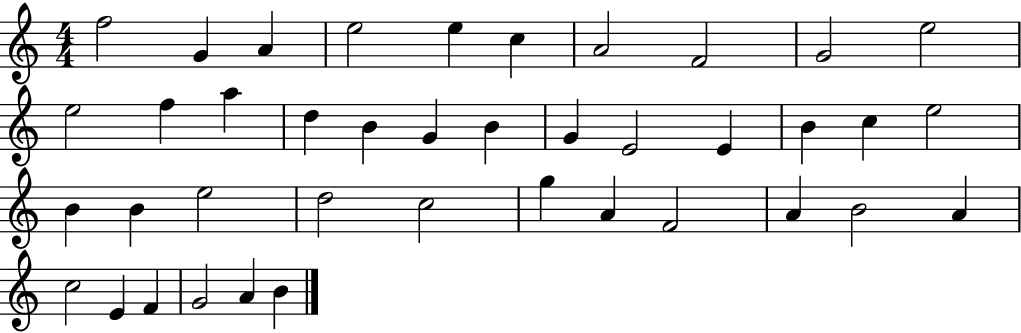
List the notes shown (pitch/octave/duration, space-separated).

F5/h G4/q A4/q E5/h E5/q C5/q A4/h F4/h G4/h E5/h E5/h F5/q A5/q D5/q B4/q G4/q B4/q G4/q E4/h E4/q B4/q C5/q E5/h B4/q B4/q E5/h D5/h C5/h G5/q A4/q F4/h A4/q B4/h A4/q C5/h E4/q F4/q G4/h A4/q B4/q